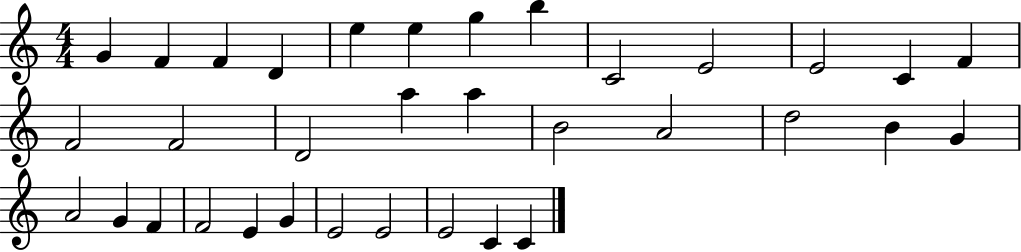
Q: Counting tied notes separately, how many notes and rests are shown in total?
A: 34